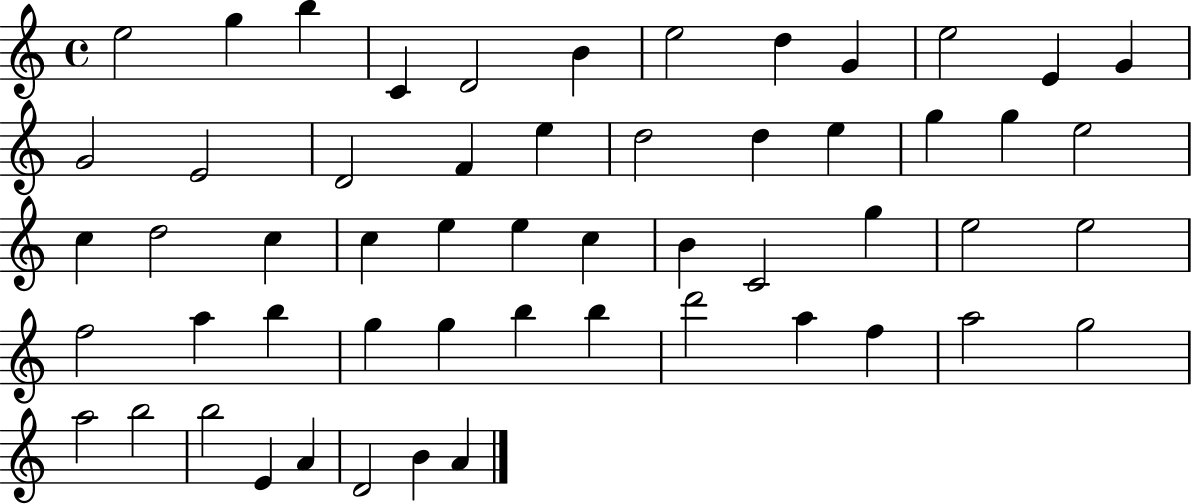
E5/h G5/q B5/q C4/q D4/h B4/q E5/h D5/q G4/q E5/h E4/q G4/q G4/h E4/h D4/h F4/q E5/q D5/h D5/q E5/q G5/q G5/q E5/h C5/q D5/h C5/q C5/q E5/q E5/q C5/q B4/q C4/h G5/q E5/h E5/h F5/h A5/q B5/q G5/q G5/q B5/q B5/q D6/h A5/q F5/q A5/h G5/h A5/h B5/h B5/h E4/q A4/q D4/h B4/q A4/q